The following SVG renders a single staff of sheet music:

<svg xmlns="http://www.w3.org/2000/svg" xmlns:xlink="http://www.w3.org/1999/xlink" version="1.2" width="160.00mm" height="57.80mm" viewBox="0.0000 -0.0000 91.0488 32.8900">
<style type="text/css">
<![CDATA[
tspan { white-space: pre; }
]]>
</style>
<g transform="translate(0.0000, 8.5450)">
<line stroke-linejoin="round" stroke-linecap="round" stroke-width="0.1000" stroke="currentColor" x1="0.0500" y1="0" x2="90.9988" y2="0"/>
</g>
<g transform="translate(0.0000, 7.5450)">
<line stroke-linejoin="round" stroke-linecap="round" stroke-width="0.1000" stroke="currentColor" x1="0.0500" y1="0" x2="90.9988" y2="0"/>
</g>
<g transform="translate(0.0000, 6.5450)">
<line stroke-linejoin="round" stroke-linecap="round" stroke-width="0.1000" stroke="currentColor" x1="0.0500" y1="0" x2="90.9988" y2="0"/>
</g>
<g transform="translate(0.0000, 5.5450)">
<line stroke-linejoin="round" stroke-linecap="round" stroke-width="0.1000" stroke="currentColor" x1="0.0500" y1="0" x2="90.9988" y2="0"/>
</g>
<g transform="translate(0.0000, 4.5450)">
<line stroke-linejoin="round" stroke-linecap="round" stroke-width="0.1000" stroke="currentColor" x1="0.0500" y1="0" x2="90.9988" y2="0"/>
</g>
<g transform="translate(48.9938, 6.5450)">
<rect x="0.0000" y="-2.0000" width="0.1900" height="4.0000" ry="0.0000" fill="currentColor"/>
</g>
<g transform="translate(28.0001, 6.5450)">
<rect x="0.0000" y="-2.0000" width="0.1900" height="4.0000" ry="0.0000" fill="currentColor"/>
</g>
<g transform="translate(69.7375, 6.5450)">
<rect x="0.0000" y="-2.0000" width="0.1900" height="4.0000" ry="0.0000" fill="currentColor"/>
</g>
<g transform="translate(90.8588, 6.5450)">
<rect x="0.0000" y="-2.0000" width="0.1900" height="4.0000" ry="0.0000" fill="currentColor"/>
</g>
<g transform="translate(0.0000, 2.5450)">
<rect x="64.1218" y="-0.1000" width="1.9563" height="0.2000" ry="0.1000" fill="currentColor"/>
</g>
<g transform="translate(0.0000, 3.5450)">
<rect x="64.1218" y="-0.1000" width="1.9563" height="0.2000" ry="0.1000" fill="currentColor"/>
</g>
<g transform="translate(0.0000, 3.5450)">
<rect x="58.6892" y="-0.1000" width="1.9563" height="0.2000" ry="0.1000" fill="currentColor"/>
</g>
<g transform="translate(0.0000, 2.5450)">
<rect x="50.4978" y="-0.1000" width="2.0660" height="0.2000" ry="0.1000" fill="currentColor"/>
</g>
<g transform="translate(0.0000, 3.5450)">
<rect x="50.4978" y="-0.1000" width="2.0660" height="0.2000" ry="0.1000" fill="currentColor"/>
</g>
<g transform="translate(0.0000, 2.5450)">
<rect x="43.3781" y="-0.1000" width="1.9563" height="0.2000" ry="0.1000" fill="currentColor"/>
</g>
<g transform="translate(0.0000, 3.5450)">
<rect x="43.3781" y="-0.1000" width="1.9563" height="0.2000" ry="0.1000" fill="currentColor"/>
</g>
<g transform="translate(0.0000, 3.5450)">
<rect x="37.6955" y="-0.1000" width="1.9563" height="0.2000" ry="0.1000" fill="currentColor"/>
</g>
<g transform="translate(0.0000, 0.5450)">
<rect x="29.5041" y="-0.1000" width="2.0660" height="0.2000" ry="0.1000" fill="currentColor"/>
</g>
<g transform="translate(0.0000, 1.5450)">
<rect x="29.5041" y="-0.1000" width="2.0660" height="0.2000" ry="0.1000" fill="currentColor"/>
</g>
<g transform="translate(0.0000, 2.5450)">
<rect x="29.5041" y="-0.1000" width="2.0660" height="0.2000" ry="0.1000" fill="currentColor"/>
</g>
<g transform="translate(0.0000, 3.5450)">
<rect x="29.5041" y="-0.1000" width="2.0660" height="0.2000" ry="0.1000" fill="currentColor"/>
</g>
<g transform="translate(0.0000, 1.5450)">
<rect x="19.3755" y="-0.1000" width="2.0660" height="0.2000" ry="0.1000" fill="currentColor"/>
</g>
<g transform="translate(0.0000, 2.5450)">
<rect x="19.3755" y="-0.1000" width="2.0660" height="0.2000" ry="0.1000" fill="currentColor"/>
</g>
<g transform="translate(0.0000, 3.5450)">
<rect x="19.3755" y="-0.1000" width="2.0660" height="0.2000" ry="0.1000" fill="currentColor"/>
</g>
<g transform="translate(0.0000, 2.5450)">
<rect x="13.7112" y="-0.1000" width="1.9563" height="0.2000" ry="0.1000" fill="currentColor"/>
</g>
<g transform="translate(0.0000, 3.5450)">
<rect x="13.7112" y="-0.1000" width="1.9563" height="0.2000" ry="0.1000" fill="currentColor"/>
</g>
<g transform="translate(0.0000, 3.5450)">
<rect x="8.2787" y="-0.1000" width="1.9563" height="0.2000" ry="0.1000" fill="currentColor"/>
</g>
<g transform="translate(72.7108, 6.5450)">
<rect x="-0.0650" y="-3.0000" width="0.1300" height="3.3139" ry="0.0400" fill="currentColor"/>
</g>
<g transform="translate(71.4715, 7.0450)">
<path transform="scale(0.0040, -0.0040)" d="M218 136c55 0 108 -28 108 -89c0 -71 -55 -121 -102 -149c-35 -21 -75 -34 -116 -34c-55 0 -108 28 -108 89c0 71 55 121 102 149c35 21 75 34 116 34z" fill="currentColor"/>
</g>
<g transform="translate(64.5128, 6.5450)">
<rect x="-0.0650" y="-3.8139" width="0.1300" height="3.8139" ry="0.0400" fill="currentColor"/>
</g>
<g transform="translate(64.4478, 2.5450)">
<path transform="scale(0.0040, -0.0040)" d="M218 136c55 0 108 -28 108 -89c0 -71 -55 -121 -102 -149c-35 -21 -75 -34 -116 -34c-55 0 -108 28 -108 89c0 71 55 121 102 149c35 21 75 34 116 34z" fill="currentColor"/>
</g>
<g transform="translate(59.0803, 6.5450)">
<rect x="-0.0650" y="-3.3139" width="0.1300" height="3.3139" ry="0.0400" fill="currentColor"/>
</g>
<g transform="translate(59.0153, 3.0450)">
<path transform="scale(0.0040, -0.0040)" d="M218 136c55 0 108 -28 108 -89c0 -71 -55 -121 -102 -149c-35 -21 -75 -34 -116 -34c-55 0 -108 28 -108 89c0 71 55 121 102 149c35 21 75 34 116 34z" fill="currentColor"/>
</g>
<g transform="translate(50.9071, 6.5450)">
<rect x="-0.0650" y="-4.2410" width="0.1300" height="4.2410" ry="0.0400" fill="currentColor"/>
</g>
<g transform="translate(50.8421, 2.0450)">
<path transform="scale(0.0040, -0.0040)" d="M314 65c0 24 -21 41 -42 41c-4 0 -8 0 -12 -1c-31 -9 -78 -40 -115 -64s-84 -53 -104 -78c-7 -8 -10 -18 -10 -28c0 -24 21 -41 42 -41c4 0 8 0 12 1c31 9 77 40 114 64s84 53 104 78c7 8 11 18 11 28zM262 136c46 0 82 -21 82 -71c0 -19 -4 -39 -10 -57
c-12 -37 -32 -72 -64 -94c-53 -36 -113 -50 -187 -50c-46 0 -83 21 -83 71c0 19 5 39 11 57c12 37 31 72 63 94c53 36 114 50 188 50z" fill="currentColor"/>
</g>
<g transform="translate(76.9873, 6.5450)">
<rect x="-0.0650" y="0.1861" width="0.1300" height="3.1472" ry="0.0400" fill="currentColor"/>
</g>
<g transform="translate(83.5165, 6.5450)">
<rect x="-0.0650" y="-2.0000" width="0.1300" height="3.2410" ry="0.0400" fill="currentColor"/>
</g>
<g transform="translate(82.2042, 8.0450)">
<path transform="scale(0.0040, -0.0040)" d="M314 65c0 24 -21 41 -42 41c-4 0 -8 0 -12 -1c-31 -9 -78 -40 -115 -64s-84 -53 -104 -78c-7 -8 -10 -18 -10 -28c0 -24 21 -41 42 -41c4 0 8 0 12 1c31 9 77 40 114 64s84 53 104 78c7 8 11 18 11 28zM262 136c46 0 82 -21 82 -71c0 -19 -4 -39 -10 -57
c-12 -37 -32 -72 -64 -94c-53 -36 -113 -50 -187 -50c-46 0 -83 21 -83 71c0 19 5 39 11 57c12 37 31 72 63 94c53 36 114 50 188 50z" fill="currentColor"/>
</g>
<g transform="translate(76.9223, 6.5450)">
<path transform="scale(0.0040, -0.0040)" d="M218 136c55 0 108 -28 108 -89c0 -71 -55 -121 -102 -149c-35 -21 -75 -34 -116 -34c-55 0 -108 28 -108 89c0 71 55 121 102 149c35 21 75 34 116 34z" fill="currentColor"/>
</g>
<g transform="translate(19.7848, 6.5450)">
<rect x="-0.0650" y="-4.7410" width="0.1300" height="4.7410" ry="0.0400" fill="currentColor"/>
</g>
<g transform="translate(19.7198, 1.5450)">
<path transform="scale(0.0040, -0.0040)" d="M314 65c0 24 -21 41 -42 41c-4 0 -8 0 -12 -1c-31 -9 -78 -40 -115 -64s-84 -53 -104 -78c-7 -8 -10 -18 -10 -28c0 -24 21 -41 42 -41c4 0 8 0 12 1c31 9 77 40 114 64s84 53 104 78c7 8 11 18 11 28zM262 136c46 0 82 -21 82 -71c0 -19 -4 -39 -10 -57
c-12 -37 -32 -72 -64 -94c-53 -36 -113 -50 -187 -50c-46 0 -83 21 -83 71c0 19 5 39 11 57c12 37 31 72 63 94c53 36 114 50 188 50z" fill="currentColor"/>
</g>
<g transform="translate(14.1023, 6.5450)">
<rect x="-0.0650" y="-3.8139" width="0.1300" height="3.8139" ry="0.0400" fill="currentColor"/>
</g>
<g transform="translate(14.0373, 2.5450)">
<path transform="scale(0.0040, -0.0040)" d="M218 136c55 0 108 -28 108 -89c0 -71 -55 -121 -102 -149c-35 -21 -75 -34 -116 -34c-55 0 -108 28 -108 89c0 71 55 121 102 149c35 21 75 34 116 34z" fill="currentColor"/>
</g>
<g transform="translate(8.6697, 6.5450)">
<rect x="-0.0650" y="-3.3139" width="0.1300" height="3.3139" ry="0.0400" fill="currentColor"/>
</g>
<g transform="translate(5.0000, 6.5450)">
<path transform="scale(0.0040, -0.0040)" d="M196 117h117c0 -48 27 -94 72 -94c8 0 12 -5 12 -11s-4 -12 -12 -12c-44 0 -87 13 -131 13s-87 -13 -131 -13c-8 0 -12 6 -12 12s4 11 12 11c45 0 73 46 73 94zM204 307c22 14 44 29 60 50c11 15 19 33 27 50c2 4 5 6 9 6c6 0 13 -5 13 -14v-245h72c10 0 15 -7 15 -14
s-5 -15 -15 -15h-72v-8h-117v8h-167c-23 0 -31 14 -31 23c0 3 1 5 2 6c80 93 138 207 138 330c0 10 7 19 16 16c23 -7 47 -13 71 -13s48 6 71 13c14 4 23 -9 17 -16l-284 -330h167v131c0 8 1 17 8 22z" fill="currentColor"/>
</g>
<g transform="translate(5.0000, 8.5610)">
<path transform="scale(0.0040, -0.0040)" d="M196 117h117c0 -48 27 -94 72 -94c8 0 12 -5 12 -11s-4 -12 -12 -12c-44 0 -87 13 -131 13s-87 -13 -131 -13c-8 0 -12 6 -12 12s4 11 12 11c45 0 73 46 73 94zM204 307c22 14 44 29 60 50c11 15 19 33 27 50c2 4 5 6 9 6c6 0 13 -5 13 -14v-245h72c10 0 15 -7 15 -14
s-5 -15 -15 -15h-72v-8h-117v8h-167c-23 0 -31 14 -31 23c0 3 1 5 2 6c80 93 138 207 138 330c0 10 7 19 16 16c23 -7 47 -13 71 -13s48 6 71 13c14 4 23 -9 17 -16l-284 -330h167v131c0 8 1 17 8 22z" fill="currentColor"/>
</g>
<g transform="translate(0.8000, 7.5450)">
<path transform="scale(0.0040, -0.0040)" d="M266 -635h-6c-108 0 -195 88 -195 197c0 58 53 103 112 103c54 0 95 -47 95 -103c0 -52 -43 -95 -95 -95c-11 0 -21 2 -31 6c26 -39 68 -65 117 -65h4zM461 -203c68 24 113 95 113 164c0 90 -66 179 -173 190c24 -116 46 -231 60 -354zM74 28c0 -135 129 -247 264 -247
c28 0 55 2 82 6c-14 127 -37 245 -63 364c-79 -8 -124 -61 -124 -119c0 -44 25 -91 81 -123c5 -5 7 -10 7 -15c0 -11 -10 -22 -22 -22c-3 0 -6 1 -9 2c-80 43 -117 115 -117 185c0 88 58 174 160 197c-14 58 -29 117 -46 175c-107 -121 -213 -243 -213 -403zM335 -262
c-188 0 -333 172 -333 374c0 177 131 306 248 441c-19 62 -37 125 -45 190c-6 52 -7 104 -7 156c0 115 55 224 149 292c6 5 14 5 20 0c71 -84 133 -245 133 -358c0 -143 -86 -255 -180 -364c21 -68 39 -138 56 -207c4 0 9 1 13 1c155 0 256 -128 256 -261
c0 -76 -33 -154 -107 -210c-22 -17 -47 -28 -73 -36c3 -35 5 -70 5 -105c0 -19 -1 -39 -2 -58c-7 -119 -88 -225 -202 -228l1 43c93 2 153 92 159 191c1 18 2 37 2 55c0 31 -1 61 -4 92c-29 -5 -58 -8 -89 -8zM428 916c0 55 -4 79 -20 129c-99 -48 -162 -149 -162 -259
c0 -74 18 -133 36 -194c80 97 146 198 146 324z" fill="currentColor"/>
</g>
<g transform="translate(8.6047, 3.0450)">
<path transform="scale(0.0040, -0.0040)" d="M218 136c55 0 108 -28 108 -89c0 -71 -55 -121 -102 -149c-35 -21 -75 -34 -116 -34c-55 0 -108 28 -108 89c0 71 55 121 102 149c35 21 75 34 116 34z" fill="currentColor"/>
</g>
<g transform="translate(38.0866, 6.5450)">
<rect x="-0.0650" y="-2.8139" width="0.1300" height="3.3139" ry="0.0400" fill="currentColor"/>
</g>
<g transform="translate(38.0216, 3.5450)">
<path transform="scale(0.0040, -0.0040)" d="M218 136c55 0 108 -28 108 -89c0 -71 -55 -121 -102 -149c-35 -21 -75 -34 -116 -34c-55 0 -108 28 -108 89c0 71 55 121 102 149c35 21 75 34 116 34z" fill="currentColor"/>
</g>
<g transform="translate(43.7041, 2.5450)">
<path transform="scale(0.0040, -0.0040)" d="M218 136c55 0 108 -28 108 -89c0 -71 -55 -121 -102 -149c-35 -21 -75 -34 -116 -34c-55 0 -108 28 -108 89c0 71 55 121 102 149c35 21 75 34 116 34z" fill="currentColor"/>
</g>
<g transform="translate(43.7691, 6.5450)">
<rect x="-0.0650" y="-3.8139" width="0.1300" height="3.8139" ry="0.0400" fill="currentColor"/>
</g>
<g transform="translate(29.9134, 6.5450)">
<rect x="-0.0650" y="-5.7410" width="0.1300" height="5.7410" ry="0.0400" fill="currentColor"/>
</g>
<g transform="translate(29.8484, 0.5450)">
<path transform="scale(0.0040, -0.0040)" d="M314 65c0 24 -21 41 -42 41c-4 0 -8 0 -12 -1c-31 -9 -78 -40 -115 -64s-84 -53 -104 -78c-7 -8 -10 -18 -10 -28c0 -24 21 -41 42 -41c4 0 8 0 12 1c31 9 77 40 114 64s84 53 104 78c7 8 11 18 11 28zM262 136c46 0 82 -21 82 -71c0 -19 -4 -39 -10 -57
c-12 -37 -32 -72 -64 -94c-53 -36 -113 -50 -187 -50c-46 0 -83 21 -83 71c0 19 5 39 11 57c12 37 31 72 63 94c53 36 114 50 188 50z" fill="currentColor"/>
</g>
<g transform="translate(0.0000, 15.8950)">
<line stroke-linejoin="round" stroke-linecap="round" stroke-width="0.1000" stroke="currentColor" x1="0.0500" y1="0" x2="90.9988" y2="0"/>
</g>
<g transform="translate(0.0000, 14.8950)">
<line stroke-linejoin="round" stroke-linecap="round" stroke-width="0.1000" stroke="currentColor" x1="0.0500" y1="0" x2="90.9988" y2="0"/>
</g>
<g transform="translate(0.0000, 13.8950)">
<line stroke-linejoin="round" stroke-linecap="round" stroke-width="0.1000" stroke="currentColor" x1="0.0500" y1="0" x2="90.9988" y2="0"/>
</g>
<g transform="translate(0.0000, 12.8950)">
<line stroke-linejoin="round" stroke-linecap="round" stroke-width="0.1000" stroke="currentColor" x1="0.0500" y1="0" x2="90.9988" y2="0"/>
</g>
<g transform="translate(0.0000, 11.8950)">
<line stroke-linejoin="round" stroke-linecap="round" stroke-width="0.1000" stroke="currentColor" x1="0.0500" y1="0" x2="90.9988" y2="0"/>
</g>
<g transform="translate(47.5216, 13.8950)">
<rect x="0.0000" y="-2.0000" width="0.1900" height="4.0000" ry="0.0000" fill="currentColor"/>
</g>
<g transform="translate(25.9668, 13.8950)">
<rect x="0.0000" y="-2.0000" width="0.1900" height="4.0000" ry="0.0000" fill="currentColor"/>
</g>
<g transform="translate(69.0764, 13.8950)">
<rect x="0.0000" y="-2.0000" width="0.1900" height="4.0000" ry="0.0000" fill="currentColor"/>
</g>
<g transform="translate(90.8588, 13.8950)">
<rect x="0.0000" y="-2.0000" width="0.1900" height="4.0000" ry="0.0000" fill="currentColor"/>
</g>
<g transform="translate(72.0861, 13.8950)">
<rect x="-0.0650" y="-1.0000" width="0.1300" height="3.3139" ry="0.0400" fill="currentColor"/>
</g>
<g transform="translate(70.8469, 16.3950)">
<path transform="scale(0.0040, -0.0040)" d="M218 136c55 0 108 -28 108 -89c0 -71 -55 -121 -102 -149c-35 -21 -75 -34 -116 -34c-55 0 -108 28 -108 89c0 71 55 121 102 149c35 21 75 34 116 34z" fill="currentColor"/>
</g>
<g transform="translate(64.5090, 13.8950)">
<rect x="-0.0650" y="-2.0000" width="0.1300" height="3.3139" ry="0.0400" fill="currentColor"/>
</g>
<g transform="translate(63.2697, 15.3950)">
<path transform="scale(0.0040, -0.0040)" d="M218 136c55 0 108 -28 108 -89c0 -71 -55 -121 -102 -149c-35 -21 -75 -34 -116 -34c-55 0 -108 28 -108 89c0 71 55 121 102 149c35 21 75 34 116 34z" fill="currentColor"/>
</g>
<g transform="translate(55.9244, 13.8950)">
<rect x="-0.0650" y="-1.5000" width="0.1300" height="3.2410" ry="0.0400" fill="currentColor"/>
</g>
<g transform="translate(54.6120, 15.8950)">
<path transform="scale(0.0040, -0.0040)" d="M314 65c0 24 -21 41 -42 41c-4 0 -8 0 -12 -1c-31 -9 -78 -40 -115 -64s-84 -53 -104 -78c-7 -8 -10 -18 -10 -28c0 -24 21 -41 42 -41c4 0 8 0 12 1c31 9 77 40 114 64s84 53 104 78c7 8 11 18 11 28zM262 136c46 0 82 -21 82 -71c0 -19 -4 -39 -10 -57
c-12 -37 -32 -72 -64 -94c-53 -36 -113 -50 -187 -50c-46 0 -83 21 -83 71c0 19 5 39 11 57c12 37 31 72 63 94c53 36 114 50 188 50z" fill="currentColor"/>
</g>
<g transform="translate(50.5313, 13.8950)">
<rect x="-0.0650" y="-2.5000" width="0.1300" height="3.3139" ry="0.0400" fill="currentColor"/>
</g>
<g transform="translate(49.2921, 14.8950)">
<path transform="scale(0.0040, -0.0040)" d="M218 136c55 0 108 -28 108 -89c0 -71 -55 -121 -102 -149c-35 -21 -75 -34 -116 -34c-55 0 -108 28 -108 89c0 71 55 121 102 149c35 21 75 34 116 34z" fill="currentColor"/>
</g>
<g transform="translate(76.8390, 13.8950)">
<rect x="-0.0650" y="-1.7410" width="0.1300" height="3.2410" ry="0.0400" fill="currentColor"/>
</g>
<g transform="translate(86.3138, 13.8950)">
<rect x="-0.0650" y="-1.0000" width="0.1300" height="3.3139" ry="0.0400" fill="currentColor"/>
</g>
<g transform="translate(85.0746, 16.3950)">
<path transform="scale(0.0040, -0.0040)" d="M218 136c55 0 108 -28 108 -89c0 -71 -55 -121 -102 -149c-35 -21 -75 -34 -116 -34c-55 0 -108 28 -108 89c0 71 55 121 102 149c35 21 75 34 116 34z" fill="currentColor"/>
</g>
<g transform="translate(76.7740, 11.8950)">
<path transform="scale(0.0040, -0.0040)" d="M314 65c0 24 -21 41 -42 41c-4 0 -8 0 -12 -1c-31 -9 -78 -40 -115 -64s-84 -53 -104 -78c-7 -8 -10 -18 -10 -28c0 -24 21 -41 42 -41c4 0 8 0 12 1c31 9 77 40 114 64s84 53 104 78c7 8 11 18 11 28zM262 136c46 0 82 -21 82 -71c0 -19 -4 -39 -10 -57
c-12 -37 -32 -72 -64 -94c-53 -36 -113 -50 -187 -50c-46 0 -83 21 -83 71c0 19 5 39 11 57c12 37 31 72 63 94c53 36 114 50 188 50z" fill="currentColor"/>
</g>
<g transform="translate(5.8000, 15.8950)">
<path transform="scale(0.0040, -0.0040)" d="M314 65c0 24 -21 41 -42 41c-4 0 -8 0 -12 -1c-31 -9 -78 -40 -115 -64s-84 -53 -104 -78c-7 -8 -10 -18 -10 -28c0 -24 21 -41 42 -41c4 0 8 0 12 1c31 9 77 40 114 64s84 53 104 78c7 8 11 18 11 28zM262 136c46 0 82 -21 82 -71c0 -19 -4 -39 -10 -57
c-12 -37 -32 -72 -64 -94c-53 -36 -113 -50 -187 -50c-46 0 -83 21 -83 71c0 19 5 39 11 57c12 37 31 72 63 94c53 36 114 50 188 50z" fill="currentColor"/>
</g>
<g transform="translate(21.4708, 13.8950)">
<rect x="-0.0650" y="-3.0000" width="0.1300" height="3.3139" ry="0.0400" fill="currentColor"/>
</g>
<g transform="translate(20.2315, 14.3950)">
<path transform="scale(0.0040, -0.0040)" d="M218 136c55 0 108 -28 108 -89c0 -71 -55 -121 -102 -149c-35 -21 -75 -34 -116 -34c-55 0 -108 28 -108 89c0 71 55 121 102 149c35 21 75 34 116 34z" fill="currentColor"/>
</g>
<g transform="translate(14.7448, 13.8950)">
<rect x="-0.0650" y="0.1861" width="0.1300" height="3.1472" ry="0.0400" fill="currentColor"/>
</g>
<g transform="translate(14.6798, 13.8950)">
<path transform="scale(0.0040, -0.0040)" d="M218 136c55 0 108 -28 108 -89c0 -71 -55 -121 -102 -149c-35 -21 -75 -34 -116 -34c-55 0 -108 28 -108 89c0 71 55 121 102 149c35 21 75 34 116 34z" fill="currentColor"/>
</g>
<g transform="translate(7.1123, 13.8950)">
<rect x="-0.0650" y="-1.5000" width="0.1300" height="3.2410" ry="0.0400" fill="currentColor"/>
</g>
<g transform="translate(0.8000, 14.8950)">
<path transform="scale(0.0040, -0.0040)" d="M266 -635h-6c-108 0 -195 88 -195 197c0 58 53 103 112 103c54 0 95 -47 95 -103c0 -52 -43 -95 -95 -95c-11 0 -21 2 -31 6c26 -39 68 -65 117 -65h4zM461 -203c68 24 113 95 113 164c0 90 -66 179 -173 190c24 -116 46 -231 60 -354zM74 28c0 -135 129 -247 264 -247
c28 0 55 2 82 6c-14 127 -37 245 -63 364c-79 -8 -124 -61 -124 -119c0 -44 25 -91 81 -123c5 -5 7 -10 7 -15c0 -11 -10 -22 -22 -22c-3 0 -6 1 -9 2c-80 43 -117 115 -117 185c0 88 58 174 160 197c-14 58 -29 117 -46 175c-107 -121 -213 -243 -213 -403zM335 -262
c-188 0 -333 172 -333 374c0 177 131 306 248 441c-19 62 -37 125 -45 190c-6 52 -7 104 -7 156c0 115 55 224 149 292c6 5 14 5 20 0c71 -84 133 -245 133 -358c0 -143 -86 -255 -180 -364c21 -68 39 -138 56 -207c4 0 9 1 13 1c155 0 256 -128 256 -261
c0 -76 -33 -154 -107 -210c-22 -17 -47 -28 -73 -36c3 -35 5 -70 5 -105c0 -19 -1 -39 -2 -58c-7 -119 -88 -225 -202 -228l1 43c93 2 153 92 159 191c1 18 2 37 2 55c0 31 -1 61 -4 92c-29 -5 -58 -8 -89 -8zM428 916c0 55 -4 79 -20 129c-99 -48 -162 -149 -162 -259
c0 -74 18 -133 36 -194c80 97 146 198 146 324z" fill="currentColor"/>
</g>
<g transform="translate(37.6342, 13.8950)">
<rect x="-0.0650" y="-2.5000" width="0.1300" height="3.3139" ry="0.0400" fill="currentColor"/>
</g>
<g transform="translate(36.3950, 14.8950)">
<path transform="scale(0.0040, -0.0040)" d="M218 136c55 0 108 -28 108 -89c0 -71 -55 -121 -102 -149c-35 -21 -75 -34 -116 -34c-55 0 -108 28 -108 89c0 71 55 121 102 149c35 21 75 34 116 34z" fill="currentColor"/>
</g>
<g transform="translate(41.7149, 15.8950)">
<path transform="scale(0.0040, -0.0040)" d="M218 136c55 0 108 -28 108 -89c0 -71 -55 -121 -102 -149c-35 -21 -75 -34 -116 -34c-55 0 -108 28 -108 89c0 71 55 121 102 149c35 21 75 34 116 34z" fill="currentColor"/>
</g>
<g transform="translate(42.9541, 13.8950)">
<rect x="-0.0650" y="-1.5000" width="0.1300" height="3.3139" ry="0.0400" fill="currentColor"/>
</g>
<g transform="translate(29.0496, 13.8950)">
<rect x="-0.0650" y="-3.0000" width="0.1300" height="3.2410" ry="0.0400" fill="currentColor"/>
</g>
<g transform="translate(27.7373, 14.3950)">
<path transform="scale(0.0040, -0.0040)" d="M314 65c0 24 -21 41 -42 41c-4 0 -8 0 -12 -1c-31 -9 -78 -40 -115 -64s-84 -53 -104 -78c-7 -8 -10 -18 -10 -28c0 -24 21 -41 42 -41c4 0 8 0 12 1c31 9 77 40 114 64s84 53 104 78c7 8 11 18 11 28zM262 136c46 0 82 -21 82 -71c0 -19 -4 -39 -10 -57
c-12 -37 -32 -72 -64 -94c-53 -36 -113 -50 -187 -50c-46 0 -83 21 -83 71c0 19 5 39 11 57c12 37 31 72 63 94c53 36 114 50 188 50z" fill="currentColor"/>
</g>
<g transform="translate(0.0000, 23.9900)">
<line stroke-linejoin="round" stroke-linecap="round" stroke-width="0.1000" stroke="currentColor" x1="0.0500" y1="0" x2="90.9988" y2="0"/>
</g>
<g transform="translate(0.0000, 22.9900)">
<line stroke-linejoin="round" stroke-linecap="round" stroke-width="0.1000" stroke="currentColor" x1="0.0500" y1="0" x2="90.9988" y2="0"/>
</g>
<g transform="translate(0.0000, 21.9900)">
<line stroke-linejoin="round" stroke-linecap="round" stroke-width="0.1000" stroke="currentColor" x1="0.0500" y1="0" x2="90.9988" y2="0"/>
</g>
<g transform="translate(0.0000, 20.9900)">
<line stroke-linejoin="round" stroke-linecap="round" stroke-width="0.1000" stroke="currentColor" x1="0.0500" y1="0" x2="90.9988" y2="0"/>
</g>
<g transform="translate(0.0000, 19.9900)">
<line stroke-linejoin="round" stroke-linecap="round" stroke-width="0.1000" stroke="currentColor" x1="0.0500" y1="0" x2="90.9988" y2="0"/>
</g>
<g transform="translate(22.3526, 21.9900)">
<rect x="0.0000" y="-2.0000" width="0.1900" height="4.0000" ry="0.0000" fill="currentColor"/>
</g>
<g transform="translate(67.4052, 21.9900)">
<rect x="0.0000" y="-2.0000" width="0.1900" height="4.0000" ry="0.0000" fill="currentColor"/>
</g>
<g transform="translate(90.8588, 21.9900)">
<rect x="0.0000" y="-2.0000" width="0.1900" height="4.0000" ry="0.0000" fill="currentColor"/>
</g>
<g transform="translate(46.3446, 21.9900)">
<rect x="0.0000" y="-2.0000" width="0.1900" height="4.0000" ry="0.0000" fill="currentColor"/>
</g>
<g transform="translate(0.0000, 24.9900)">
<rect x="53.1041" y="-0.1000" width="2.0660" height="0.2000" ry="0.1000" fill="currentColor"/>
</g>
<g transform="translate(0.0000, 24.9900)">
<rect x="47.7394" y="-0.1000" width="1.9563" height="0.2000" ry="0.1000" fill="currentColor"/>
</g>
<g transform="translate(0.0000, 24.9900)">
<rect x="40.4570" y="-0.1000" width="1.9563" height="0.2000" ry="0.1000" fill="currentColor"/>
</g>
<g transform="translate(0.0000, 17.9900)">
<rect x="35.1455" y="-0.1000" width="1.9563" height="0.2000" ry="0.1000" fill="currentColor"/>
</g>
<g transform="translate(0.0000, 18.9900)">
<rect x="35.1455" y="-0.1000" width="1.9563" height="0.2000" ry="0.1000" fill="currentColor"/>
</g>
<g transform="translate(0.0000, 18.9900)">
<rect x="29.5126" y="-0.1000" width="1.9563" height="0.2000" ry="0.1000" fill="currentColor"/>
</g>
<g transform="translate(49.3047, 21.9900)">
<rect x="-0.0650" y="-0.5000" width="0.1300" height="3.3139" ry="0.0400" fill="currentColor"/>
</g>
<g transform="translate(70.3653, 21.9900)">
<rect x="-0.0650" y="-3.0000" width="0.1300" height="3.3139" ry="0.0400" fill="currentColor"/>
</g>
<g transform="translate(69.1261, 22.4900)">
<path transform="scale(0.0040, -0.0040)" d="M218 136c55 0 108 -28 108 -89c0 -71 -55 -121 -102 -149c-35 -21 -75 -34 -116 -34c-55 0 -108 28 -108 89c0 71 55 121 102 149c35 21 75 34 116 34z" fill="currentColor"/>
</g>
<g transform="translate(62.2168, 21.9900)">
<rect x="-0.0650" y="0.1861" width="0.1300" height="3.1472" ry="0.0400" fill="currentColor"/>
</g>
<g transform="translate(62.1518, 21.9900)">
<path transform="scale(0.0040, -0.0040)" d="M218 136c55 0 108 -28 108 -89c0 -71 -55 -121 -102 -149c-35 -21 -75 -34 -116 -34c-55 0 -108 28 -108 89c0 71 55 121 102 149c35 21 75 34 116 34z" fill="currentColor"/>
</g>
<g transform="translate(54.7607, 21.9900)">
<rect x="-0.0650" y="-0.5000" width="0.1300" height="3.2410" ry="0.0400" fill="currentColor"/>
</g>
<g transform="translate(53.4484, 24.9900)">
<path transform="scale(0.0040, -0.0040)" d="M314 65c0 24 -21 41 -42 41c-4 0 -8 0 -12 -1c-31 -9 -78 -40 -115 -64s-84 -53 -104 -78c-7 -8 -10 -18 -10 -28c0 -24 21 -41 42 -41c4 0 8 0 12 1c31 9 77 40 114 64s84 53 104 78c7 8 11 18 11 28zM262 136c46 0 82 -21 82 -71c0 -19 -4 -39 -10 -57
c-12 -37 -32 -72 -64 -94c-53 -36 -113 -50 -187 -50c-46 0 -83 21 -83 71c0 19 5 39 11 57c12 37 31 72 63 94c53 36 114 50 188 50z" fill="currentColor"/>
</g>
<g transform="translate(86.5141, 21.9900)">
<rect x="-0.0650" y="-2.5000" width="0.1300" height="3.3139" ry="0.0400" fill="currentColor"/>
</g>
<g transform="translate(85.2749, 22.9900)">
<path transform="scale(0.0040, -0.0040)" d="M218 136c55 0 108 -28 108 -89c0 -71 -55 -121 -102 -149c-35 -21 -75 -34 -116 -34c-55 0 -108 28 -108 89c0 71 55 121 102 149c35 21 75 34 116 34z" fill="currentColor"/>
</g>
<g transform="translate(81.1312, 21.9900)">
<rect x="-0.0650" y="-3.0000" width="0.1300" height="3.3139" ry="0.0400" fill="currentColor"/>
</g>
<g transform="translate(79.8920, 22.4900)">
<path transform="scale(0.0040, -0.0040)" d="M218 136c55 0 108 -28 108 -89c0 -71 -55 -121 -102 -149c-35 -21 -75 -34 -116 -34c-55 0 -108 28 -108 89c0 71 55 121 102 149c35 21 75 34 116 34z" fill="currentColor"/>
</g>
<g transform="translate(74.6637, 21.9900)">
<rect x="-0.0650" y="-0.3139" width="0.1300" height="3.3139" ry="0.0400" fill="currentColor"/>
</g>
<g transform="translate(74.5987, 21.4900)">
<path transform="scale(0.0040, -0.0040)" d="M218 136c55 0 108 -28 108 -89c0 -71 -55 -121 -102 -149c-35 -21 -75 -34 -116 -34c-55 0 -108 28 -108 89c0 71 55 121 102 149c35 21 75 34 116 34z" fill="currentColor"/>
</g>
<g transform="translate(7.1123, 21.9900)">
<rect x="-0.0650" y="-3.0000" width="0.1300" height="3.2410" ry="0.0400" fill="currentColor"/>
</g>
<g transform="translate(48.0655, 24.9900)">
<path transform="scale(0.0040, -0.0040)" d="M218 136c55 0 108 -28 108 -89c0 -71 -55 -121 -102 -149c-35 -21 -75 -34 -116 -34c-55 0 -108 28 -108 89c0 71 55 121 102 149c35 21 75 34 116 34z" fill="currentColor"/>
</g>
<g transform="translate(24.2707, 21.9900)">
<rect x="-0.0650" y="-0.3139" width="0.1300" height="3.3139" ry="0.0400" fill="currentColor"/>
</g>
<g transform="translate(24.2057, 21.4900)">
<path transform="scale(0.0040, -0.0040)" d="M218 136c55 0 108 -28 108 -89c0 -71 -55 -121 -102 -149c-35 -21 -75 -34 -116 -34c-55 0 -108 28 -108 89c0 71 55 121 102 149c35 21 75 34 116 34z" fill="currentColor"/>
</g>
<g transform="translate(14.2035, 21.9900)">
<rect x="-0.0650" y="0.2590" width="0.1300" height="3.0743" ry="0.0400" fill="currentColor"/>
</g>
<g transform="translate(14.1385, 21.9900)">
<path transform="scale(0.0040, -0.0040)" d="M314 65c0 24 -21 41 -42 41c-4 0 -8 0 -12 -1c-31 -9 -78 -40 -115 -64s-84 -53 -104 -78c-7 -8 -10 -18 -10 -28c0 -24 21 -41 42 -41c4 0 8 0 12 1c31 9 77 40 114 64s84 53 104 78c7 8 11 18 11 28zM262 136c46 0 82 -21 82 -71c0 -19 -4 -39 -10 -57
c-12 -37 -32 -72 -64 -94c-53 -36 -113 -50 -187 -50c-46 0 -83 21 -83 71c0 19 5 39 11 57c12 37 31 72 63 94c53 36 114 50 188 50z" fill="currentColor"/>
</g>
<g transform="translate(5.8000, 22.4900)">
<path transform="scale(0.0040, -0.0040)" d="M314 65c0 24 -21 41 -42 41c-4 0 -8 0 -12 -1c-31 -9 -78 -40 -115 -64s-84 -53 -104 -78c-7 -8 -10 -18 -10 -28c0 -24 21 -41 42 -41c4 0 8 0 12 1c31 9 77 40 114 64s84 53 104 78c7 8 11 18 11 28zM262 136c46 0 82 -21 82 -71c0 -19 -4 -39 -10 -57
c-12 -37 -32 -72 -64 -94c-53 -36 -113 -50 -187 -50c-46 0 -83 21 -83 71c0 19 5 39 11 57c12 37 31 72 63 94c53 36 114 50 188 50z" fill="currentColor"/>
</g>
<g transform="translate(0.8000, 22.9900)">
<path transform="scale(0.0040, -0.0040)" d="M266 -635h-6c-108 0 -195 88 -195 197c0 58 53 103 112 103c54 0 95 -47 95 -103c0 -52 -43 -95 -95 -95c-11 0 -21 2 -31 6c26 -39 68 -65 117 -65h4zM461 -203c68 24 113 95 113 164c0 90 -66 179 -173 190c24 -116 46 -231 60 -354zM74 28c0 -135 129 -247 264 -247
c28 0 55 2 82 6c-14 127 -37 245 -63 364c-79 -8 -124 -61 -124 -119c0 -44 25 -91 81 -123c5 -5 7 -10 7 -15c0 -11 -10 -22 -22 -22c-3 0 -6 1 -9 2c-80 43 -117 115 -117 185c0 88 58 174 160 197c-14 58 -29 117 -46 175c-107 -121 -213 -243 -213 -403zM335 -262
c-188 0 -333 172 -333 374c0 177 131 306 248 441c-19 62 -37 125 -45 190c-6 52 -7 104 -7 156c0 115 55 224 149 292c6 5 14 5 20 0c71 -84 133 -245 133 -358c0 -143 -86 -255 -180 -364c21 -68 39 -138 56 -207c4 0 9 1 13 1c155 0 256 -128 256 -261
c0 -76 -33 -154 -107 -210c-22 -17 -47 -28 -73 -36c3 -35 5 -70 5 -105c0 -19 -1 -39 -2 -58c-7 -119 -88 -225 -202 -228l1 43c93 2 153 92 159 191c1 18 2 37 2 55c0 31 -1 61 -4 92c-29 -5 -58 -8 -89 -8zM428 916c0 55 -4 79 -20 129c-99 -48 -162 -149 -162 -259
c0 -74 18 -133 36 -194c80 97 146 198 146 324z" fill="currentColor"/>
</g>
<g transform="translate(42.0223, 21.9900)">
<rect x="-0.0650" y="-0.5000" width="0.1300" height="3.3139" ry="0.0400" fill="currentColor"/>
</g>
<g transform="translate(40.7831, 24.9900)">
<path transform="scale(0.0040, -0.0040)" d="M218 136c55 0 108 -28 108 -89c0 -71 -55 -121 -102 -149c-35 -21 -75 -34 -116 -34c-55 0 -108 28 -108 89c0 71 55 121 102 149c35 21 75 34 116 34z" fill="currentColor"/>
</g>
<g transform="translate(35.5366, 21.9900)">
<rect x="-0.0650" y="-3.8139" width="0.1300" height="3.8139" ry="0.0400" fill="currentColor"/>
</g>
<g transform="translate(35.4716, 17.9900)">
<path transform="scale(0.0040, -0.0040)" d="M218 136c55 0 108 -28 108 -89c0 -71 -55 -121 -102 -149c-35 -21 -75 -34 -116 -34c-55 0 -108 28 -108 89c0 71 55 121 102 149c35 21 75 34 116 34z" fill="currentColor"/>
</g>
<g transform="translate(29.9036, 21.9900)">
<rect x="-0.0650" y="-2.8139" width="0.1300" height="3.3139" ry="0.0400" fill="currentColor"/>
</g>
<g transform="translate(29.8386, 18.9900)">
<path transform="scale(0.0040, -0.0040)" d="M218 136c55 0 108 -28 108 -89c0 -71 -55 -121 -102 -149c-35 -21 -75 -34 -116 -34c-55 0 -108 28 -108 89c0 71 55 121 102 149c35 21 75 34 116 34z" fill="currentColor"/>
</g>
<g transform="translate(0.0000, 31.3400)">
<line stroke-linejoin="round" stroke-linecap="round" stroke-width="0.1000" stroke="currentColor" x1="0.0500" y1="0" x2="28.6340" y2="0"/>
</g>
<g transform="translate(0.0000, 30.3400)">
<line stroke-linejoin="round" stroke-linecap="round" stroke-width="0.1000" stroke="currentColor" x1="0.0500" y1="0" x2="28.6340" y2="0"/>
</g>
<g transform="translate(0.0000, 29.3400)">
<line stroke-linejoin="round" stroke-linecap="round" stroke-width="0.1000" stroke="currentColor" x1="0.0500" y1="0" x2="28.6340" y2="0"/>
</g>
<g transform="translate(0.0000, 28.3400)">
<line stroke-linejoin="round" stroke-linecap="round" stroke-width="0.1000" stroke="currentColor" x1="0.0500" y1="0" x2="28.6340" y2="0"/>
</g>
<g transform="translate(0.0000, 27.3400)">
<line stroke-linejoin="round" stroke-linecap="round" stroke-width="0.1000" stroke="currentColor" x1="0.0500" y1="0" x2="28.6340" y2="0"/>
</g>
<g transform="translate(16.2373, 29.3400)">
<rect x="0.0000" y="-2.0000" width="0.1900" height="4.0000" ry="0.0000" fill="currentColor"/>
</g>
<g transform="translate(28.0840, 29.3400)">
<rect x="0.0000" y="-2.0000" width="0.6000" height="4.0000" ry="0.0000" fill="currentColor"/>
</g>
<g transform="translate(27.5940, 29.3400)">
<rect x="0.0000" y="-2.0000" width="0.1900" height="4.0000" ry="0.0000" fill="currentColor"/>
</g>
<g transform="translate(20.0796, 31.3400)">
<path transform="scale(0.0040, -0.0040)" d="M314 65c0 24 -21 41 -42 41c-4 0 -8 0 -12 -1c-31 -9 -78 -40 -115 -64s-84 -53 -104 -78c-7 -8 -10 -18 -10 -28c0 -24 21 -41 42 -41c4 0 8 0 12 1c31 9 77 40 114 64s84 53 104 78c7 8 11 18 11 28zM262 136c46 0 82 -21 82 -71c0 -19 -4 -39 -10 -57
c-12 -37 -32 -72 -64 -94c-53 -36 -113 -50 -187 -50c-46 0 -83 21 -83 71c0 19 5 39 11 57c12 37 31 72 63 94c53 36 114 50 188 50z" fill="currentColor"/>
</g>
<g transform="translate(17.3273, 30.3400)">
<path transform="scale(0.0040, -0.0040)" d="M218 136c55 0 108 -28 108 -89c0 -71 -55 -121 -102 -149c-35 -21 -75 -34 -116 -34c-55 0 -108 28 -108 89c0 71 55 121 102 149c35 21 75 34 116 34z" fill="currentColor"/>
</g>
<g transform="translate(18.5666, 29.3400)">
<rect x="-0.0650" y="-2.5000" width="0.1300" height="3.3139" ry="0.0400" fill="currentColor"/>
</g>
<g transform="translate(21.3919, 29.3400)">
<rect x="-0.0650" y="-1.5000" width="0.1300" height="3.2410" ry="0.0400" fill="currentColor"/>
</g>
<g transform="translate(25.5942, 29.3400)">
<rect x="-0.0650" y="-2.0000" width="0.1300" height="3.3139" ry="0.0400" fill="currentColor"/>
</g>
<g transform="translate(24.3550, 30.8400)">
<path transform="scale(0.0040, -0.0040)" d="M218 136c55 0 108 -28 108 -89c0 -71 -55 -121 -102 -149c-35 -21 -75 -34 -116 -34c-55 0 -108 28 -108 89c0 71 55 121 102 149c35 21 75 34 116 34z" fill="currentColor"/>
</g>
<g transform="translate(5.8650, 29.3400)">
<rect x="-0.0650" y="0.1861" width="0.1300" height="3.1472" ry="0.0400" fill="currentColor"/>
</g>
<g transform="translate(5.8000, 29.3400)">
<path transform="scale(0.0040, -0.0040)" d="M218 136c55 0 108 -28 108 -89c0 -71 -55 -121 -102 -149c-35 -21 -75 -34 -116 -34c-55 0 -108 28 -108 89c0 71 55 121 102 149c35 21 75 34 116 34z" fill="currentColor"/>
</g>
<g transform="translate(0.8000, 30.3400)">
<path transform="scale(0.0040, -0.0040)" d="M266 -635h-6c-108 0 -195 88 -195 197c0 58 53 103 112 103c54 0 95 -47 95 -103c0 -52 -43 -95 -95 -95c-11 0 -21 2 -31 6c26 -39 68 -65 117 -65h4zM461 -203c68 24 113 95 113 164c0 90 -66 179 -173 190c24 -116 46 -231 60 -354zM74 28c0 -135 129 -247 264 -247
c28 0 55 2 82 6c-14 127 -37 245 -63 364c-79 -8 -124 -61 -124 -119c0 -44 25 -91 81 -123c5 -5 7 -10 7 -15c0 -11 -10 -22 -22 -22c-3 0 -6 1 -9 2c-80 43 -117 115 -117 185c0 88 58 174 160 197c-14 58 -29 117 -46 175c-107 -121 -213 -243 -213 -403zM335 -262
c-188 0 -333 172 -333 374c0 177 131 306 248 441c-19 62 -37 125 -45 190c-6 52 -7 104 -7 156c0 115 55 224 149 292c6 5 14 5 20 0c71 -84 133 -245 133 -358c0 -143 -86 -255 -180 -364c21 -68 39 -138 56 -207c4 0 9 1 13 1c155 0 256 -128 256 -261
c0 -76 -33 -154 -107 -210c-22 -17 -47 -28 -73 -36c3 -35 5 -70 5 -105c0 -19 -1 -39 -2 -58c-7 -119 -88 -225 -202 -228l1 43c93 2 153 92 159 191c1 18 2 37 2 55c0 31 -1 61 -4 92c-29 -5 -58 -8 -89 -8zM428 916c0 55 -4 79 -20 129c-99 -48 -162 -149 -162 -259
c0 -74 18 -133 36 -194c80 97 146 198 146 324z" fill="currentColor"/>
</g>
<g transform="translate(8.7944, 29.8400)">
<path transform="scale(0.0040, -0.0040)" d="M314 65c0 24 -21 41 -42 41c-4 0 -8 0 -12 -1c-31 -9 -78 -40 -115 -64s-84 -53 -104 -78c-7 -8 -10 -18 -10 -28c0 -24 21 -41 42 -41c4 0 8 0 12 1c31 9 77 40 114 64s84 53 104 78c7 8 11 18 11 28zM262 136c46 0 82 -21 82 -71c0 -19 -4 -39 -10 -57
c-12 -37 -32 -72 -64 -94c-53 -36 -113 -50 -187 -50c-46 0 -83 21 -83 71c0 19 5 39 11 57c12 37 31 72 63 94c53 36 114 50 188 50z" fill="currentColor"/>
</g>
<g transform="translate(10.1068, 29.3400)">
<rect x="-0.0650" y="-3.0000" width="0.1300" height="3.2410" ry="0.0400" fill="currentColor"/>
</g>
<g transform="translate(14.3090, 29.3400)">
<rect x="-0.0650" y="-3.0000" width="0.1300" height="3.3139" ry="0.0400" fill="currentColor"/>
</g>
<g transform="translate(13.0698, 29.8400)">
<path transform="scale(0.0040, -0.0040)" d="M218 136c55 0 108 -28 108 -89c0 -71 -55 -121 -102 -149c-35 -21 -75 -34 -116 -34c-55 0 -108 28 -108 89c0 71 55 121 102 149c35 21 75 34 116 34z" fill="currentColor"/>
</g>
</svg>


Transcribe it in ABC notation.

X:1
T:
M:4/4
L:1/8
K:C
b2 c'2 e'4 | g'4 a2 c'2 | d'4 b2 c'2 | A2 B2 F4 |
E4 B2 A2 | A4 G2 E2 | G2 E4 F2 | D2 f4 D2 |
A4 B4 | c2 a2 c'2 C2 | C2 C4 B2 | A2 c2 A2 G2 |
B2 A4 A2 | G2 E4 F2 |]